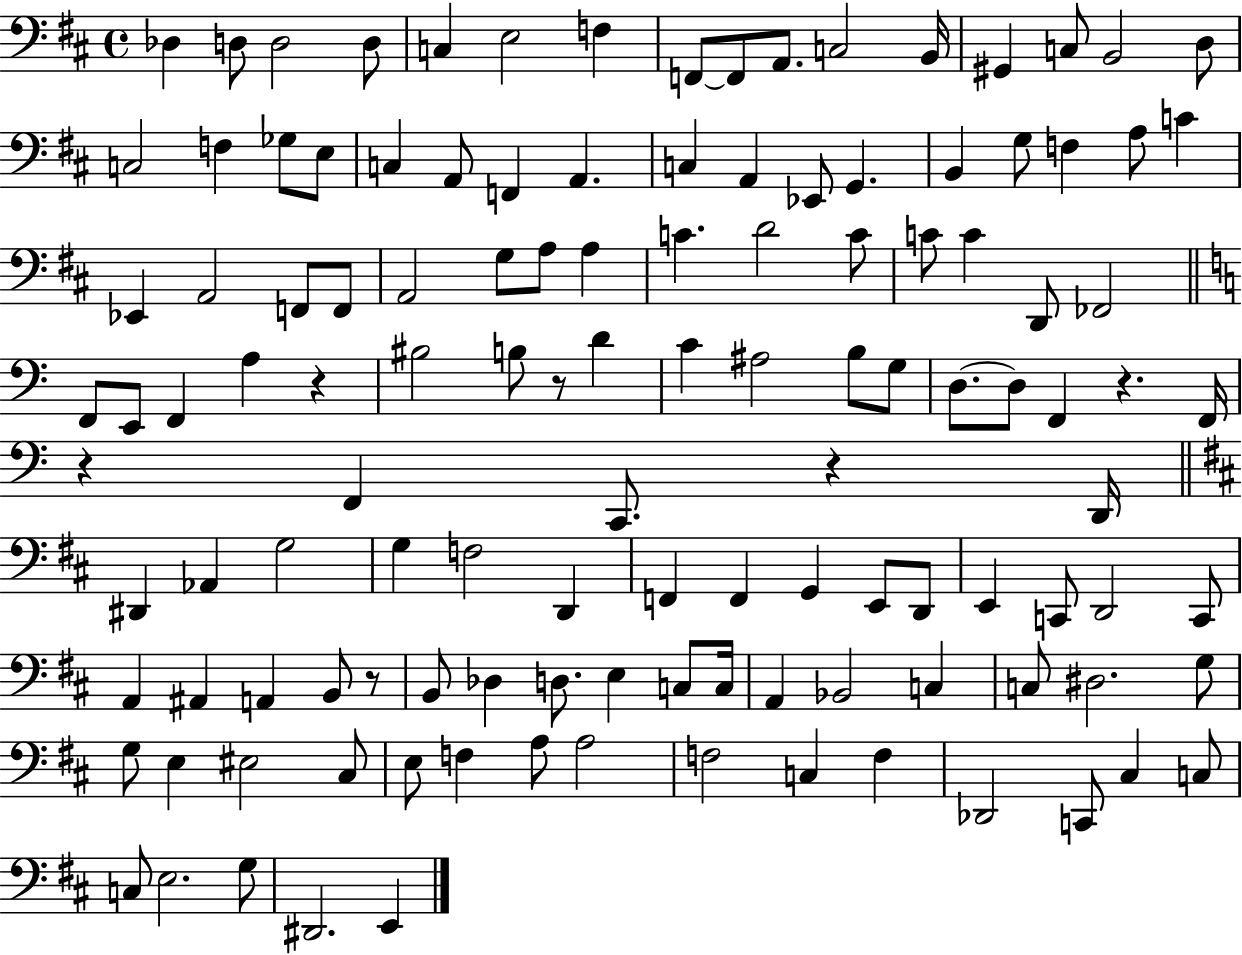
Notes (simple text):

Db3/q D3/e D3/h D3/e C3/q E3/h F3/q F2/e F2/e A2/e. C3/h B2/s G#2/q C3/e B2/h D3/e C3/h F3/q Gb3/e E3/e C3/q A2/e F2/q A2/q. C3/q A2/q Eb2/e G2/q. B2/q G3/e F3/q A3/e C4/q Eb2/q A2/h F2/e F2/e A2/h G3/e A3/e A3/q C4/q. D4/h C4/e C4/e C4/q D2/e Fb2/h F2/e E2/e F2/q A3/q R/q B#3/h B3/e R/e D4/q C4/q A#3/h B3/e G3/e D3/e. D3/e F2/q R/q. F2/s R/q F2/q C2/e. R/q D2/s D#2/q Ab2/q G3/h G3/q F3/h D2/q F2/q F2/q G2/q E2/e D2/e E2/q C2/e D2/h C2/e A2/q A#2/q A2/q B2/e R/e B2/e Db3/q D3/e. E3/q C3/e C3/s A2/q Bb2/h C3/q C3/e D#3/h. G3/e G3/e E3/q E#3/h C#3/e E3/e F3/q A3/e A3/h F3/h C3/q F3/q Db2/h C2/e C#3/q C3/e C3/e E3/h. G3/e D#2/h. E2/q